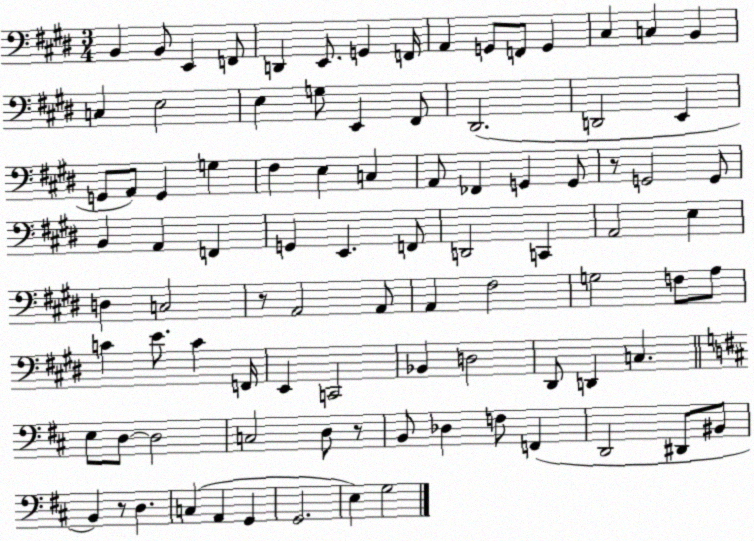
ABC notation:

X:1
T:
M:3/4
L:1/8
K:E clef=bass
B,,2 B,, E,,2 =F,, | =D,,2 E,,3/2 =G,,2 =F,,/2 | A,,2 =G,, =F,, =G,,2 | C,2 =C,2 B,,2 |
=C,2 E,4 | E,2 =G, E,,2 F,, | (D,,6 | =D,,4 E,,2 |
=G,, A,,) =G,,2 =G,2 | F,2 E,2 =C,2 | A,, _F,,2 =G,,2 =G,, | z =G,,4 =G,, |
B,,2 A,,2 =F,,2 | =G,,2 E,,3 =F,, | =D,,4 =C,,2 | A,,4 E,2 |
=D,2 =C,4 | z A,,4 A,, | A,,2 F,4 | =G,4 =F, A, |
=C2 E3/2 =C2 =F,,/2 | E,,2 =C,,4 | _B,,2 =D,4 | D,, =D,,2 =C,3 ||
K:Bm clef=bass
E, D,- D,4 | =C,4 D, z | B,, _D,2 =F, (=F,,2 | D,,4 ^D,, ^B,, |
B,,2) z D,3 | (=C,2 A,,2 G,,2 | G,,6 | E,2) G,4 |]